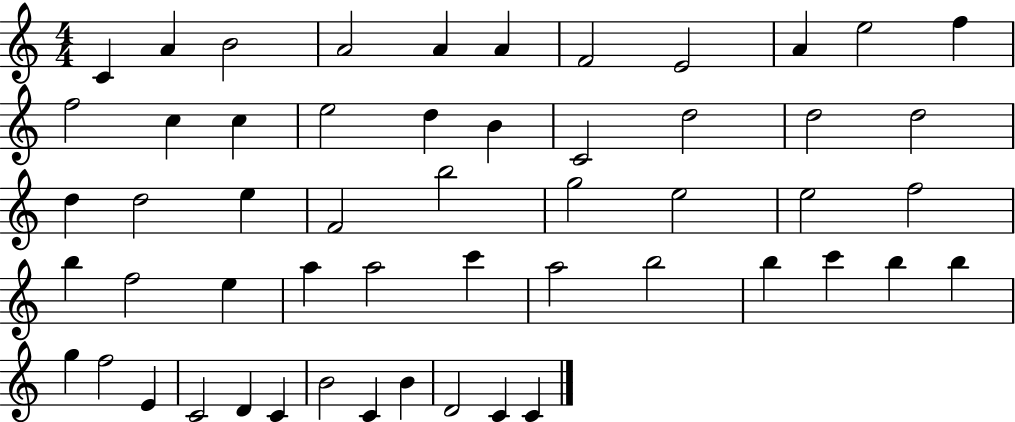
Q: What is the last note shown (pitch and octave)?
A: C4